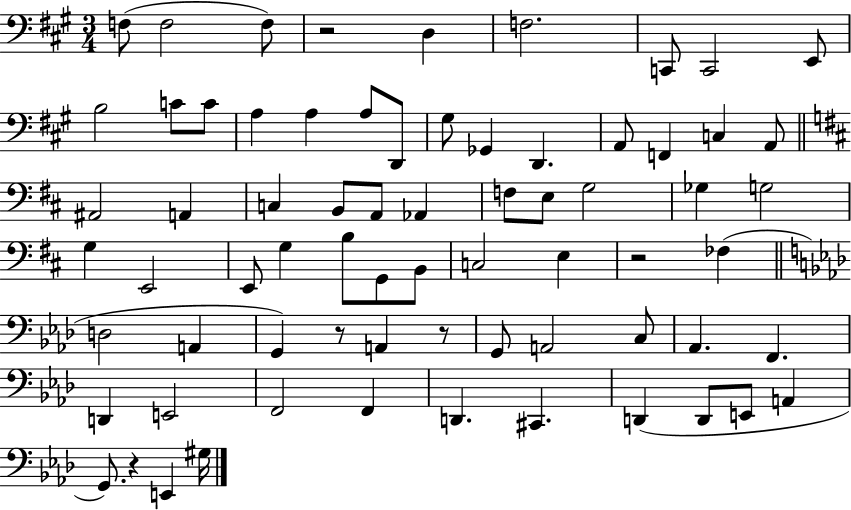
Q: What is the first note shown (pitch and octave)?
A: F3